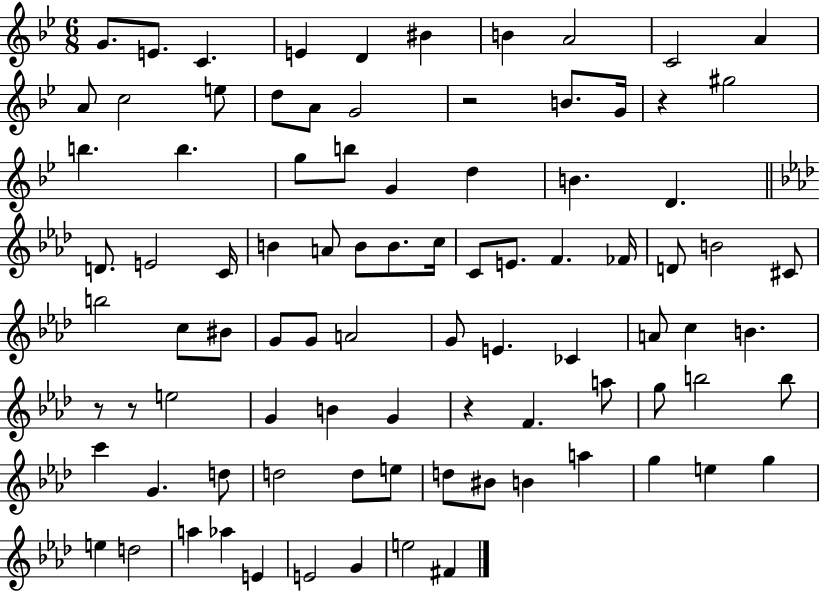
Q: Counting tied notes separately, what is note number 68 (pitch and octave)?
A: D5